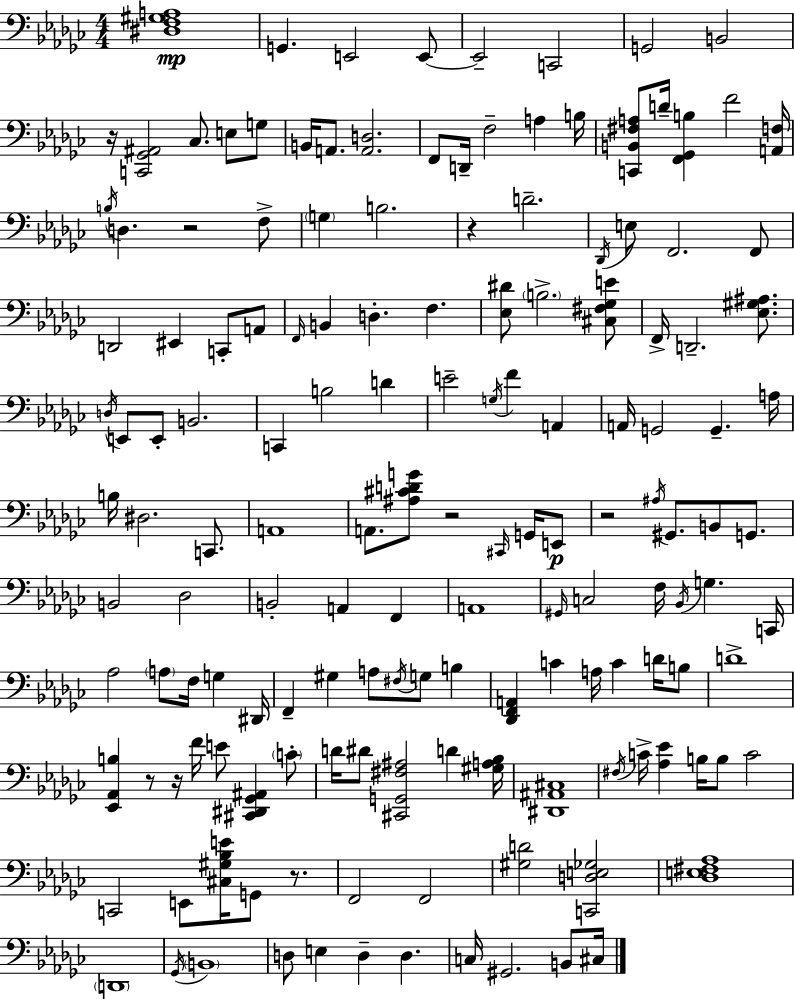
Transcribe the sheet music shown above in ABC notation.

X:1
T:
M:4/4
L:1/8
K:Ebm clef=bass
!mp![^D,F,^G,=A,]8 | =G,,3 =E,,4 =E,,- | !tenuto!=E,,4 =C,,4 | =G,,4 =B,,4 |
z/2 [=C,,G,,^A,,]4 _C,3/2 =E, =G, | =B,,/2 =A,,3/2 [=A,,=D,]6 | F,, !tenuto!=D,,/2 !tenuto!F,4 =A,2 =B,/2 | [=C,,=B,,^F,=A,] !tenuto!=D/2 [=F,,G,,=B,]2 =F4 [=A,,=F,]/2 |
{/=B,/2} =D,3 z4 !accent!F, | =G,2 =B,6 | z2 !tenuto!=D6 | {/D,,/2} =E, F,,6 F,, |
=D,,4 ^E,,2 .=C,, =A,, | {F,,/2} =B,,2 .=D,3 F,3 | [E,^D] !accent!=B,6 [^C,^F,G,=E] | !accent!F,,/2 !tenuto!=D,,6 [E,^G,^A,]3/2 |
{/=D,/2} =E,, .=E,, =B,,6 | =C,,2 =B,4 =D2 | !tenuto!=E4 {/=G,/2} F2 =A,,2 | =A,,/2 =G,,4 !tenuto!=G,,3 =A,/2 |
=B,/2 ^D,6 =C,,3/2 | =A,,8 | =A,,3/2 [^A,^C=D=G] z4 {^C,,/2} =G,,/2 !p!=E,, | z4 {/^A,/2} ^G,,3/2 =B,, =G,,3/2 |
=B,,4 D,4 | .=B,,4 =A,,2 F,,2 | =A,,8 | {^G,,/2} =C,4 F,/2 {/B,,/2} =G,3 =C,,/2 |
A,4 =A, F,/2 =G,2 ^D,,/2 | !tenuto!F,,2 ^G,2 =A, {/^F,/2} =G, =B,2 | [D,,F,,=A,,]2 =C2 =A,/2 =C2 =D/2 =B, | !accent!=D8 |
[E,,A,,=B,]2 z z/2 F/2 =E [^C,,^D,,G,,^A,,]2 .=C | =D/2 ^D [^C,,=G,,^F,^A,]4 =D2 [^G,=A,B,]/2 | [^D,,^A,,^C,]8 | {/^F,/2} !accent!=C/2 [A,E]2 =B,/2 =B, =C4 |
=C,,4 =E,, [^C,^G,B,=E]/2 =G,, z3/2 | F,,4 F,,4 | [^G,=D]4 [=C,,=D,=E,_G,]4 | [D,=E,^F,A,]8 |
=D,,8 | {/G,,/2} =B,,8 | =D, =E,2 !tenuto!=D,2 =D,3 | =C,/2 ^G,,6 =B,, ^C,/2 |]